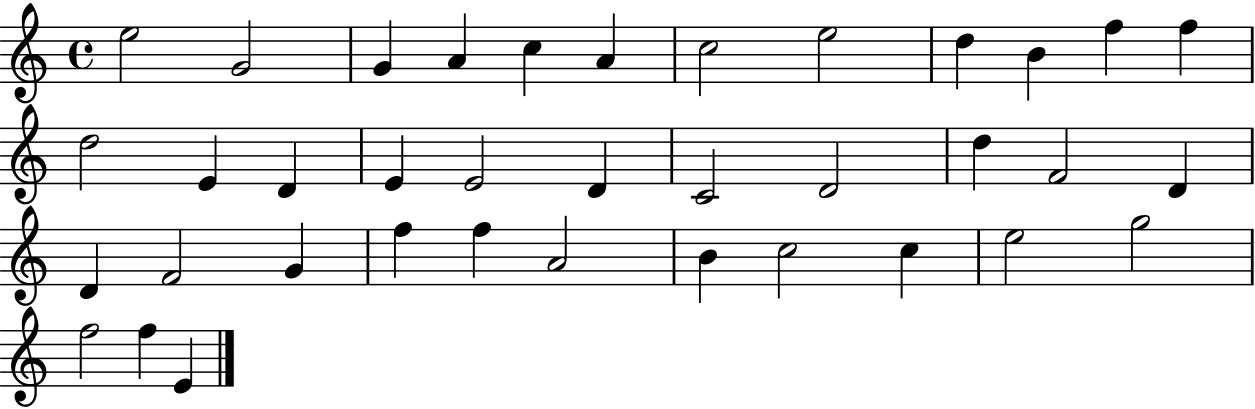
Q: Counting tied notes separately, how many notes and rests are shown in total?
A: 37